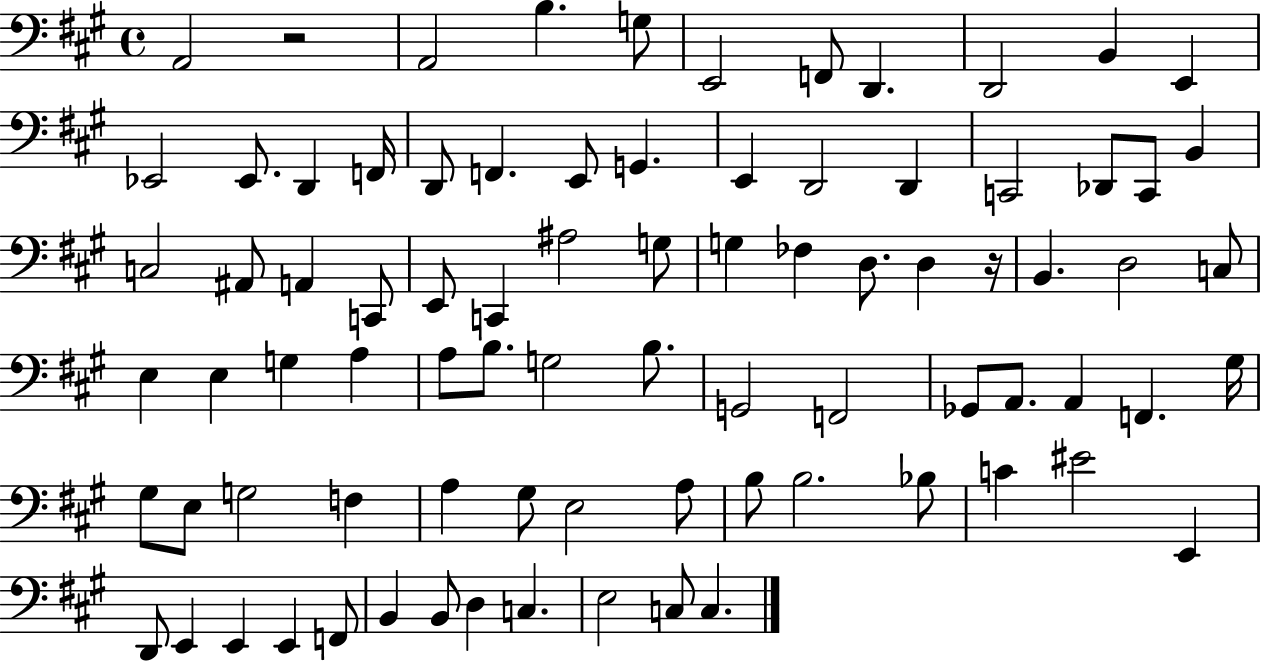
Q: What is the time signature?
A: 4/4